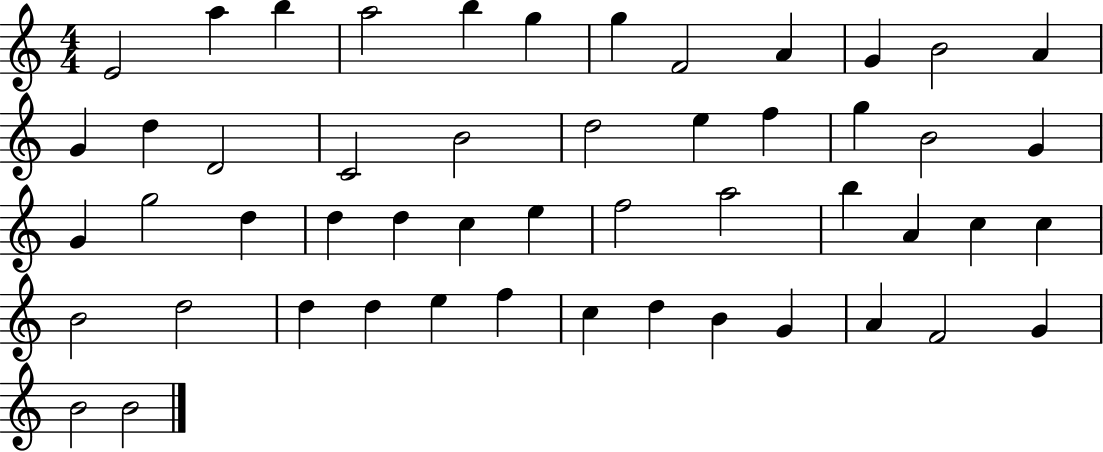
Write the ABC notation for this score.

X:1
T:
M:4/4
L:1/8
K:C
E4 a2 b2 | a4 b2 g2 | g2 F4 A2 | G2 B4 A2 |
G2 d2 D4 | C4 B4 | d4 e2 f2 | g2 B4 G2 |
G2 g4 d2 | d2 d2 c2 e2 | f4 a4 | b2 A2 c2 c2 |
B4 d4 | d2 d2 e2 f2 | c2 d2 B2 G2 | A2 F4 G2 |
B4 B4 |]